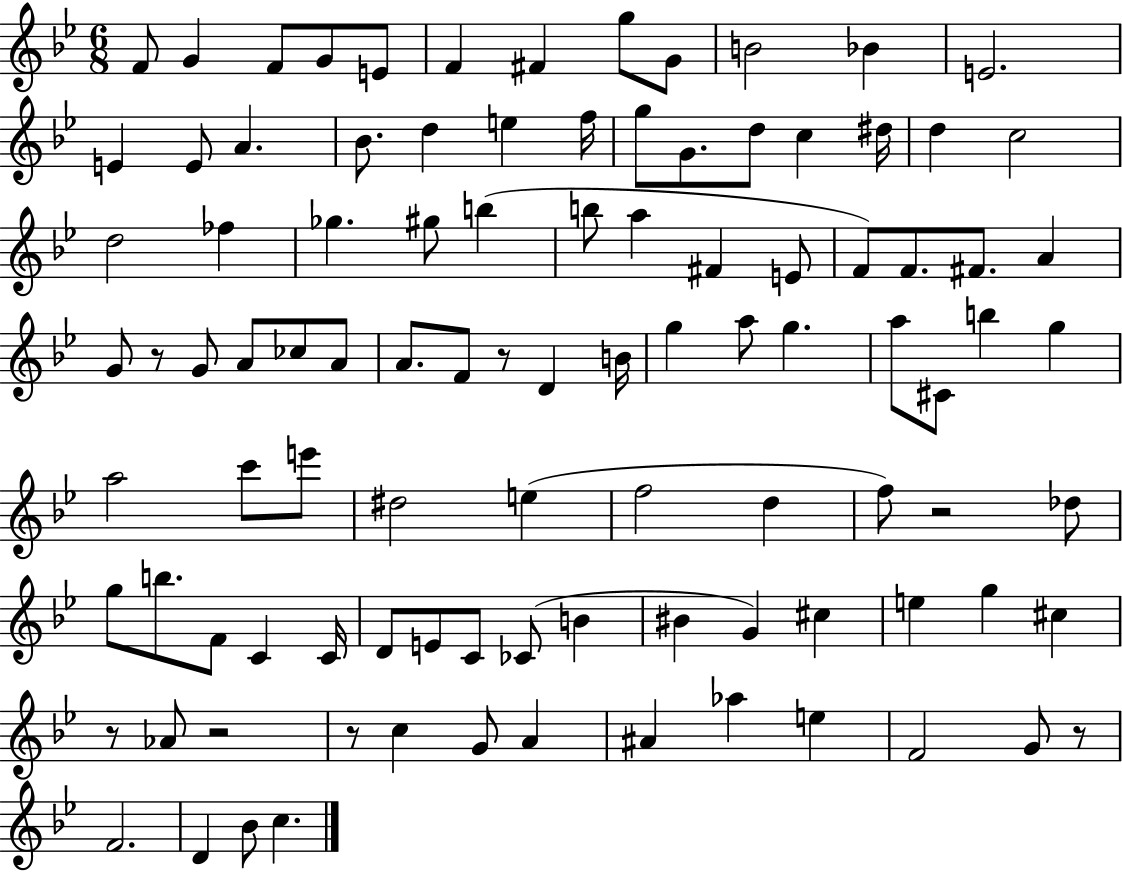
{
  \clef treble
  \numericTimeSignature
  \time 6/8
  \key bes \major
  f'8 g'4 f'8 g'8 e'8 | f'4 fis'4 g''8 g'8 | b'2 bes'4 | e'2. | \break e'4 e'8 a'4. | bes'8. d''4 e''4 f''16 | g''8 g'8. d''8 c''4 dis''16 | d''4 c''2 | \break d''2 fes''4 | ges''4. gis''8 b''4( | b''8 a''4 fis'4 e'8 | f'8) f'8. fis'8. a'4 | \break g'8 r8 g'8 a'8 ces''8 a'8 | a'8. f'8 r8 d'4 b'16 | g''4 a''8 g''4. | a''8 cis'8 b''4 g''4 | \break a''2 c'''8 e'''8 | dis''2 e''4( | f''2 d''4 | f''8) r2 des''8 | \break g''8 b''8. f'8 c'4 c'16 | d'8 e'8 c'8 ces'8( b'4 | bis'4 g'4) cis''4 | e''4 g''4 cis''4 | \break r8 aes'8 r2 | r8 c''4 g'8 a'4 | ais'4 aes''4 e''4 | f'2 g'8 r8 | \break f'2. | d'4 bes'8 c''4. | \bar "|."
}